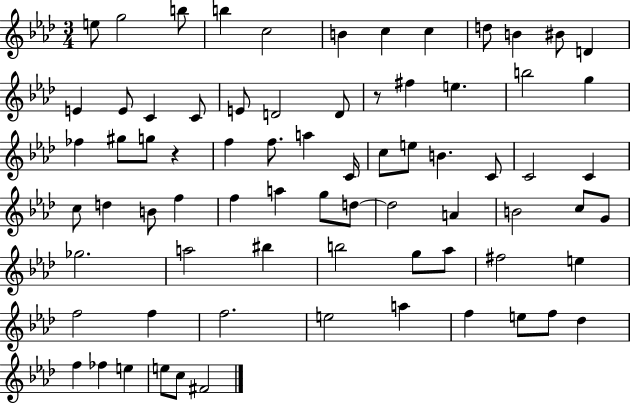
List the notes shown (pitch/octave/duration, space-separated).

E5/e G5/h B5/e B5/q C5/h B4/q C5/q C5/q D5/e B4/q B#4/e D4/q E4/q E4/e C4/q C4/e E4/e D4/h D4/e R/e F#5/q E5/q. B5/h G5/q Fb5/q G#5/e G5/e R/q F5/q F5/e. A5/q C4/s C5/e E5/e B4/q. C4/e C4/h C4/q C5/e D5/q B4/e F5/q F5/q A5/q G5/e D5/e D5/h A4/q B4/h C5/e G4/e Gb5/h. A5/h B#5/q B5/h G5/e Ab5/e F#5/h E5/q F5/h F5/q F5/h. E5/h A5/q F5/q E5/e F5/e Db5/q F5/q Fb5/q E5/q E5/e C5/e F#4/h